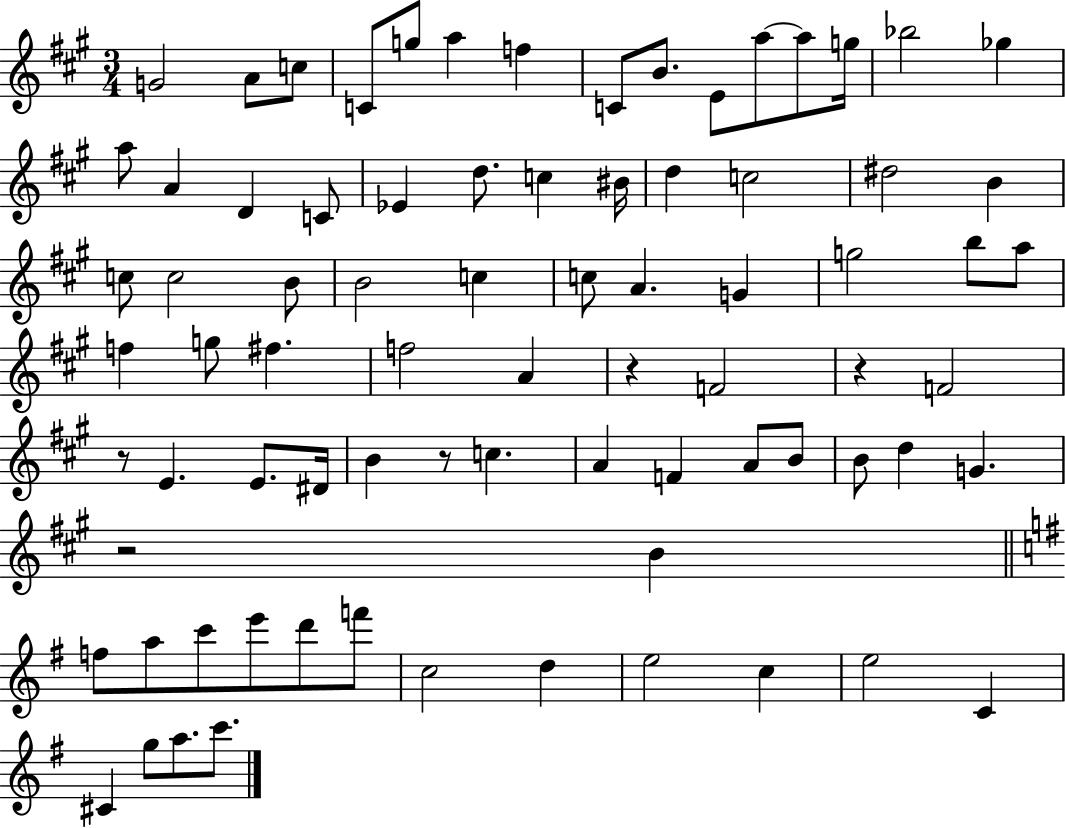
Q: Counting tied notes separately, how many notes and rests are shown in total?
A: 79